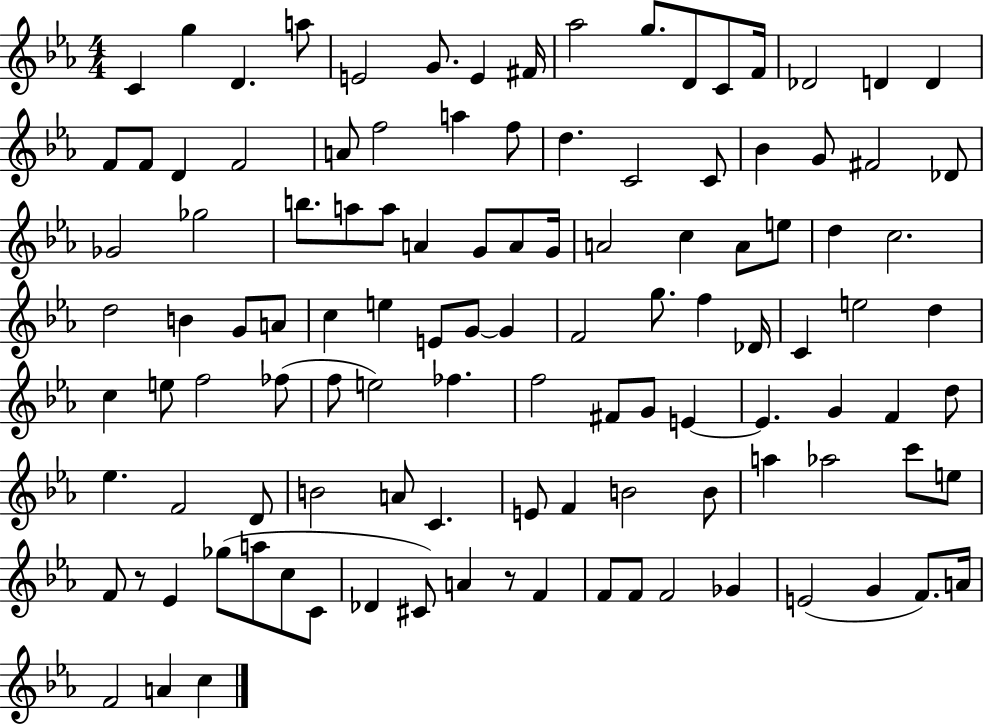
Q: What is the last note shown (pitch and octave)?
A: C5